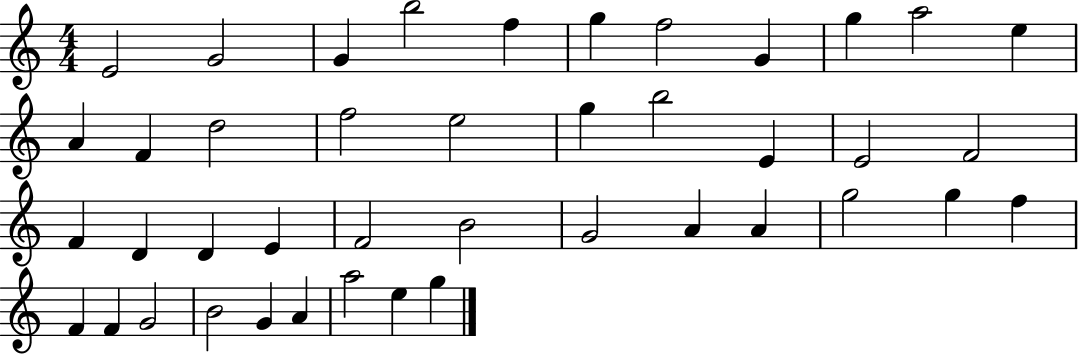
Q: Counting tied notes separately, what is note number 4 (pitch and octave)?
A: B5